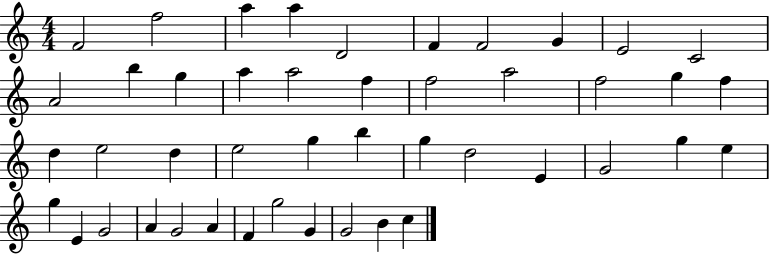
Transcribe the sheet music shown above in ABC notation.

X:1
T:
M:4/4
L:1/8
K:C
F4 f4 | a2 a2 D4 | F2 F4 G2 | E4 C4 |
A4 b2 g2 | a2 a4 f2 | f4 a4 | f4 g2 f2 |
d2 e4 d2 | e4 g2 b2 | g2 d4 E2 | G4 g2 e2 |
g2 E2 G4 | A2 G4 A2 | F2 g4 G2 | G4 B2 c2 |]